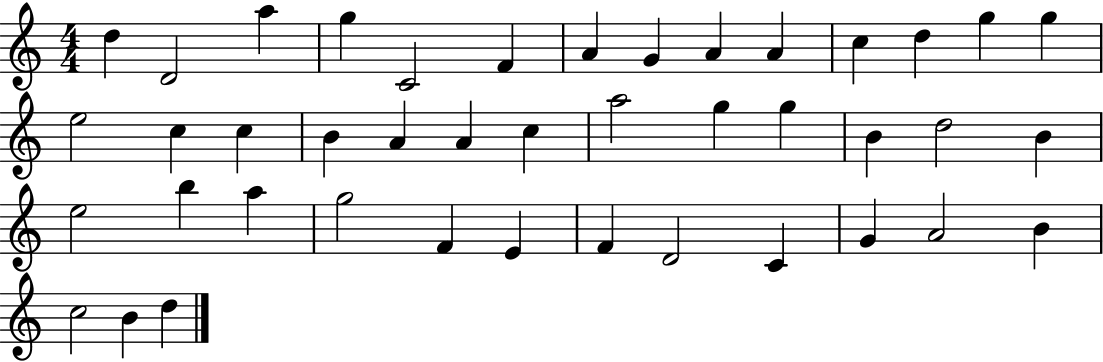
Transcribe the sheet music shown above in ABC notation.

X:1
T:
M:4/4
L:1/8
K:C
d2 D4 a2 | g2 C4 F2 | A2 G2 A2 A2 | c2 d2 g2 g2 |
e4 c2 c2 | B2 A2 A2 c2 | a4 g2 g2 | B2 d4 B2 |
e4 b2 a2 | g4 F2 E2 | F2 D4 C2 | G2 A4 B2 |
c4 B2 d2 |]